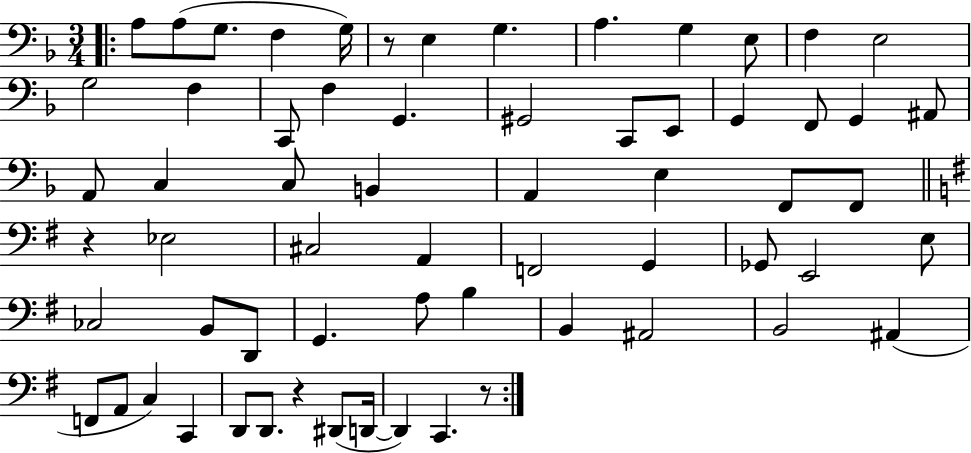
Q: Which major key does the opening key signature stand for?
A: F major